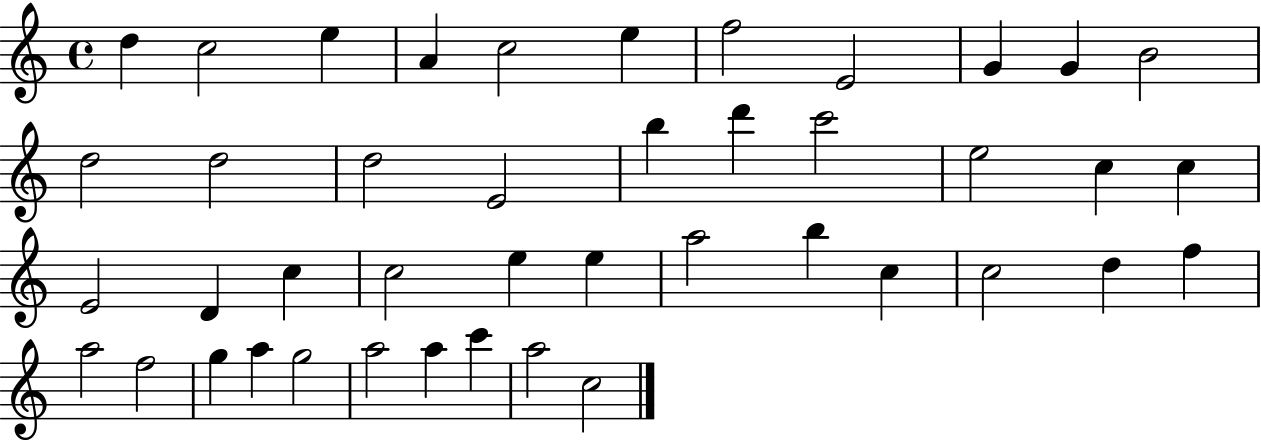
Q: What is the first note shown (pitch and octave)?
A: D5